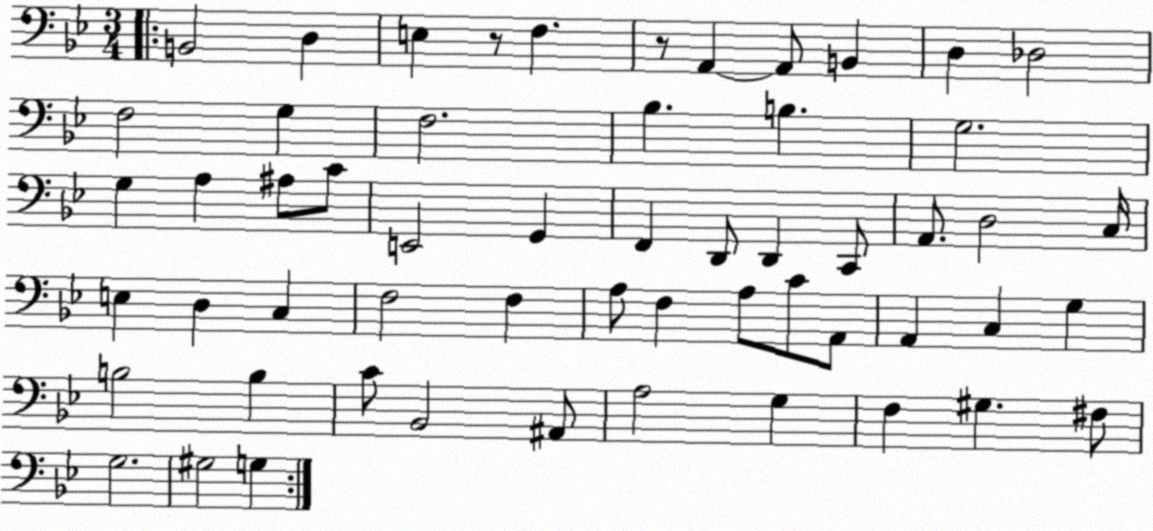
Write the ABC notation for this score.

X:1
T:
M:3/4
L:1/8
K:Bb clef=bass
|: =B,,4 D,2 | =E,2 z F,3 | z A,,2- A,, =B,,2 | D,2 _D,4 |
F,4 G,2 | F,6 | B,3 =B,3 | G,6 |
G,2 A,2 ^A, C | =E,,4 G,,2 | F,,2 D,, D,,2 C,, | A,,3/2 D,4 C,/2 |
=E,2 D,2 C,2 | F,4 F,2 | A, F,2 A, C A,, | A,,2 C,2 G,2 |
=B,4 =B,2 | C B,,4 ^A,, | A,4 G,2 | F,2 ^G,3 ^F, |
G,6 | ^G,4 =G,2 :|